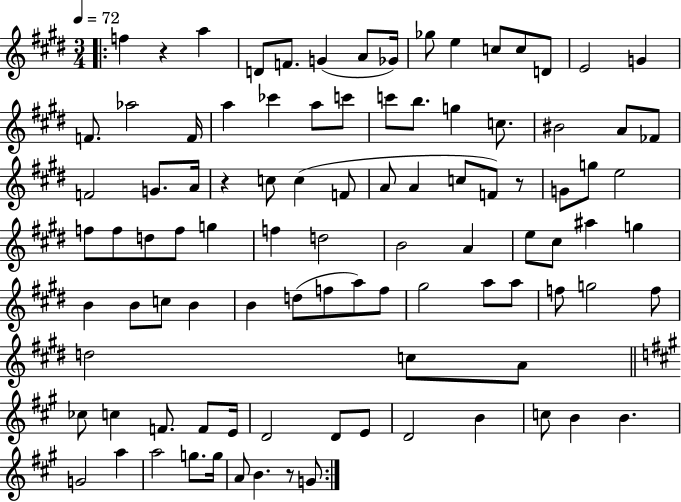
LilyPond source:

{
  \clef treble
  \numericTimeSignature
  \time 3/4
  \key e \major
  \tempo 4 = 72
  \repeat volta 2 { \bar ".|:" f''4 r4 a''4 | d'8 f'8. g'4( a'8 ges'16) | ges''8 e''4 c''8 c''8 d'8 | e'2 g'4 | \break f'8. aes''2 f'16 | a''4 ces'''4 a''8 c'''8 | c'''8 b''8. g''4 c''8. | bis'2 a'8 fes'8 | \break f'2 g'8. a'16 | r4 c''8 c''4( f'8 | a'8 a'4 c''8 f'8) r8 | g'8 g''8 e''2 | \break f''8 f''8 d''8 f''8 g''4 | f''4 d''2 | b'2 a'4 | e''8 cis''8 ais''4 g''4 | \break b'4 b'8 c''8 b'4 | b'4 d''8( f''8 a''8) f''8 | gis''2 a''8 a''8 | f''8 g''2 f''8 | \break d''2 c''8 a'8 | \bar "||" \break \key a \major ces''8 c''4 f'8. f'8 e'16 | d'2 d'8 e'8 | d'2 b'4 | c''8 b'4 b'4. | \break g'2 a''4 | a''2 g''8. g''16 | a'8 b'4. r8 g'8 | }
}